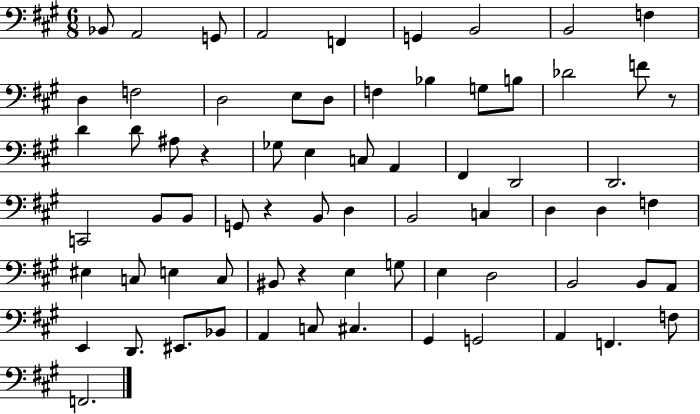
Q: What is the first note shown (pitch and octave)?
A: Bb2